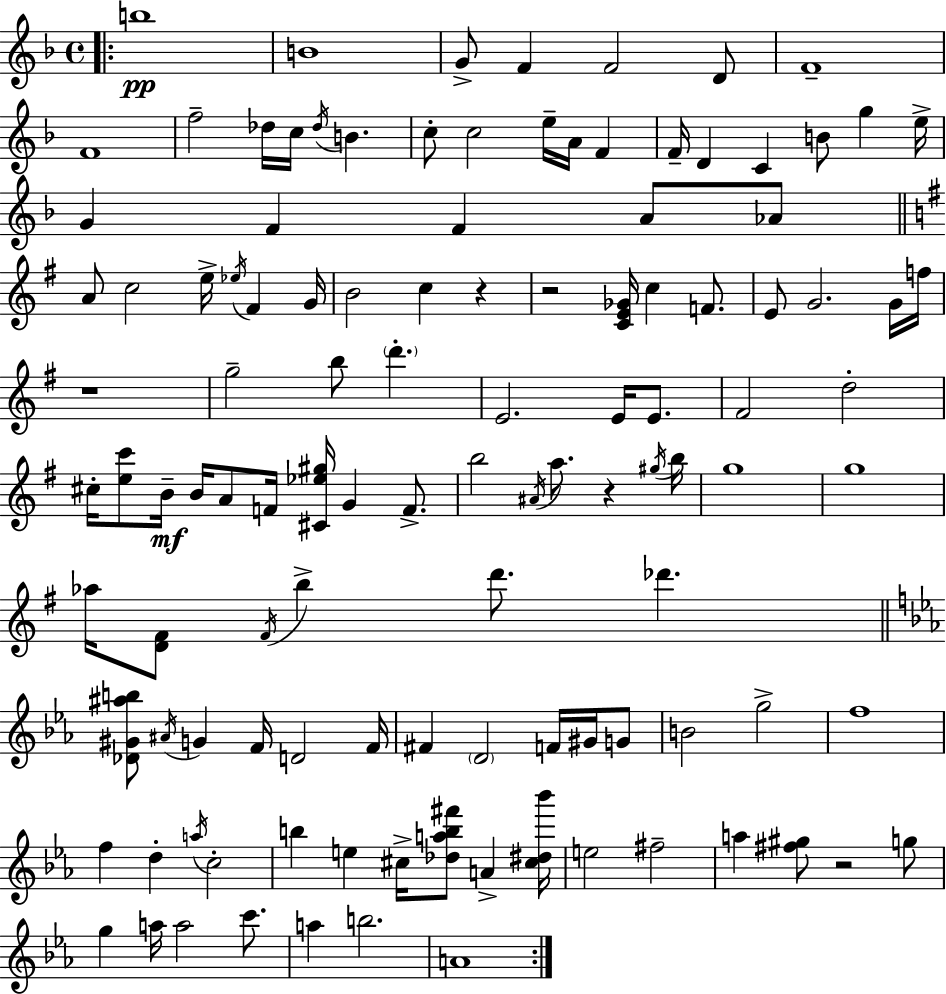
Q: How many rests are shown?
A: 5